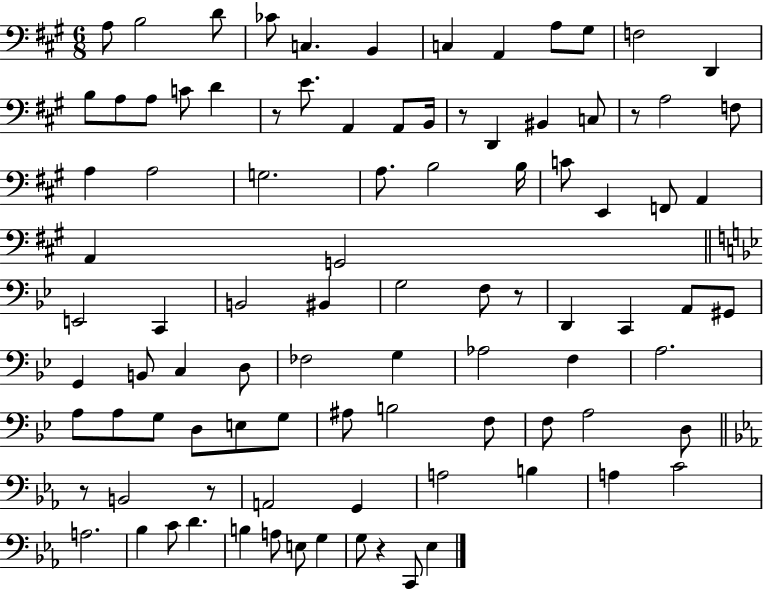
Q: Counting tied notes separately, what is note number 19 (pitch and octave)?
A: A2